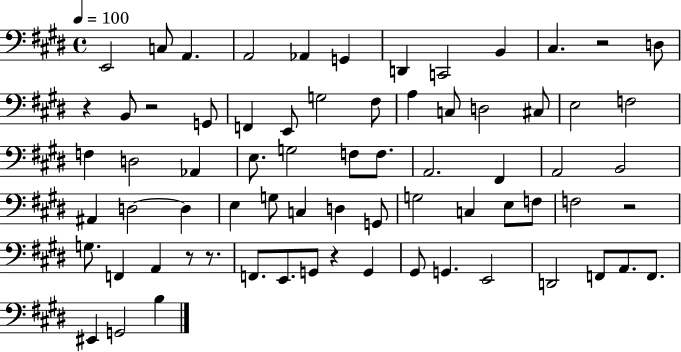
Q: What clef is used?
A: bass